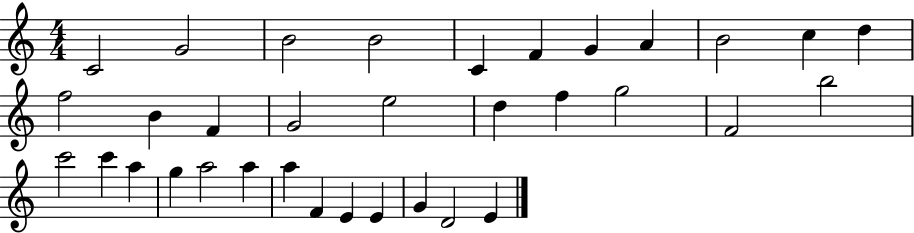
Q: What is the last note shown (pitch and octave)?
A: E4